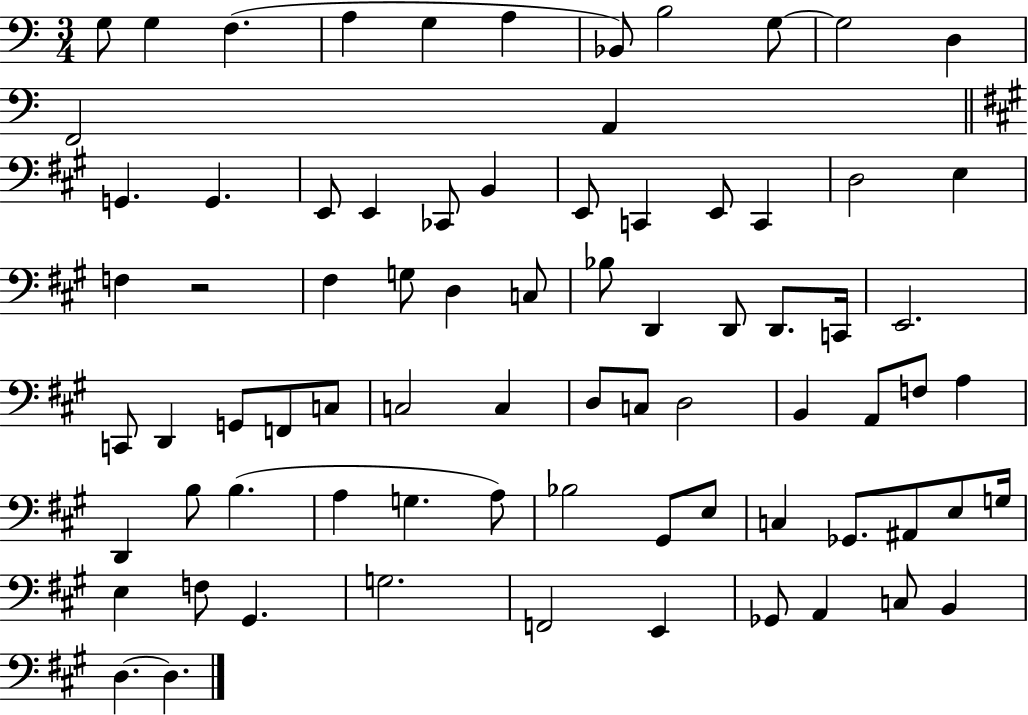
G3/e G3/q F3/q. A3/q G3/q A3/q Bb2/e B3/h G3/e G3/h D3/q F2/h A2/q G2/q. G2/q. E2/e E2/q Cb2/e B2/q E2/e C2/q E2/e C2/q D3/h E3/q F3/q R/h F#3/q G3/e D3/q C3/e Bb3/e D2/q D2/e D2/e. C2/s E2/h. C2/e D2/q G2/e F2/e C3/e C3/h C3/q D3/e C3/e D3/h B2/q A2/e F3/e A3/q D2/q B3/e B3/q. A3/q G3/q. A3/e Bb3/h G#2/e E3/e C3/q Gb2/e. A#2/e E3/e G3/s E3/q F3/e G#2/q. G3/h. F2/h E2/q Gb2/e A2/q C3/e B2/q D3/q. D3/q.